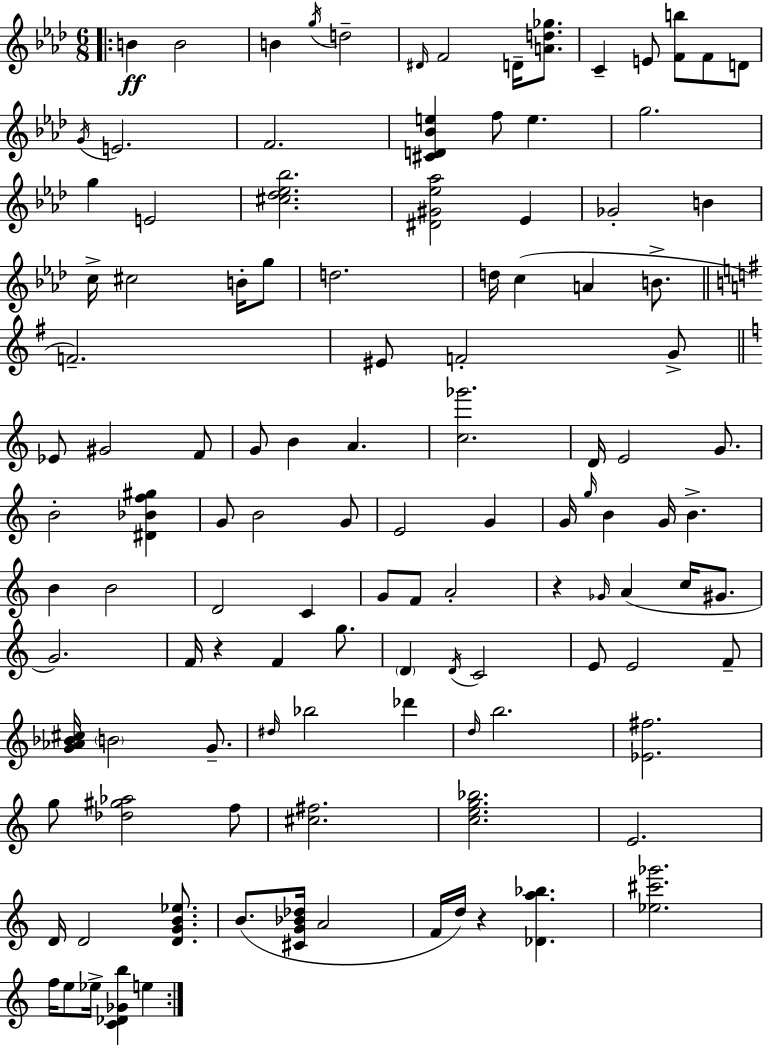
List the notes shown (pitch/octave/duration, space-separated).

B4/q B4/h B4/q {G5/s} D5/h {D#4/s} F4/h D4/s [A4,D5,Gb5]/e. C4/q E4/e [F4,B5]/e F4/e D4/e {G4/s} E4/h. F4/h. [C#4,D4,Bb4,E5]/q F5/e E5/q. G5/h. G5/q E4/h [C#5,Db5,Eb5,Bb5]/h. [D#4,G#4,Eb5,Ab5]/h Eb4/q Gb4/h B4/q C5/s C#5/h B4/s G5/e D5/h. D5/s C5/q A4/q B4/e. F4/h. E#4/e F4/h G4/e Eb4/e G#4/h F4/e G4/e B4/q A4/q. [C5,Gb6]/h. D4/s E4/h G4/e. B4/h [D#4,Bb4,F5,G#5]/q G4/e B4/h G4/e E4/h G4/q G4/s {G5/s} B4/q G4/s B4/q. B4/q B4/h D4/h C4/q G4/e F4/e A4/h R/q {Gb4/s} A4/q C5/s G#4/e. G4/h. F4/s R/q F4/q G5/e. D4/q {D4/s} C4/h E4/e E4/h F4/e [G4,Ab4,Bb4,C#5]/s B4/h G4/e. {D#5/s} Bb5/h Db6/q {D5/s} B5/h. [Eb4,F#5]/h. G5/e [Db5,G#5,Ab5]/h F5/e [C#5,F#5]/h. [C5,E5,G5,Bb5]/h. E4/h. D4/s D4/h [D4,G4,B4,Eb5]/e. B4/e. [C#4,G4,Bb4,Db5]/s A4/h F4/s D5/s R/q [Db4,A5,Bb5]/q. [Eb5,C#6,Gb6]/h. F5/s E5/e Eb5/s [C4,Db4,Gb4,B5]/q E5/q